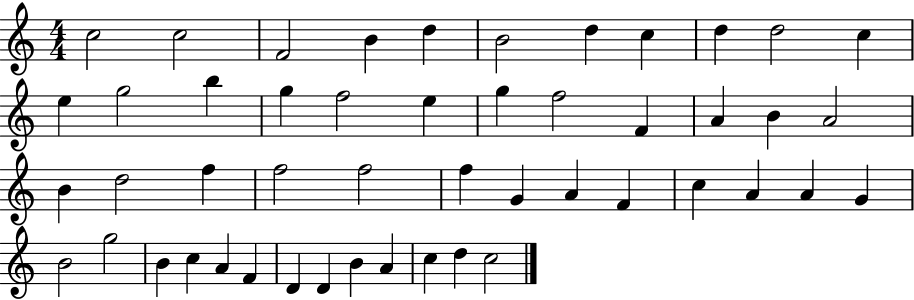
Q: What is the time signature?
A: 4/4